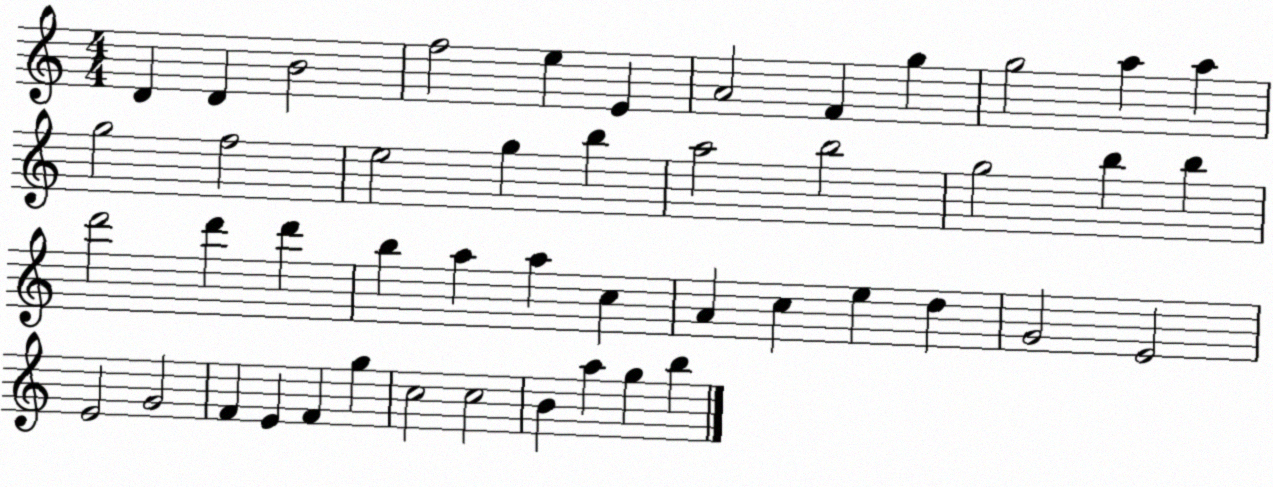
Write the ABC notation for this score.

X:1
T:
M:4/4
L:1/8
K:C
D2 D2 B4 | f4 e2 E2 | A4 F2 g2 | g4 a2 a2 |
g4 f4 | e4 g2 b2 | a4 b4 | g4 b2 b2 |
d'4 d'2 d'2 | b2 a2 a2 c2 | A2 c2 e2 d2 | G4 E4 |
E4 G4 | F2 E2 F2 g2 | c4 c4 | B2 a2 g2 b2 |]